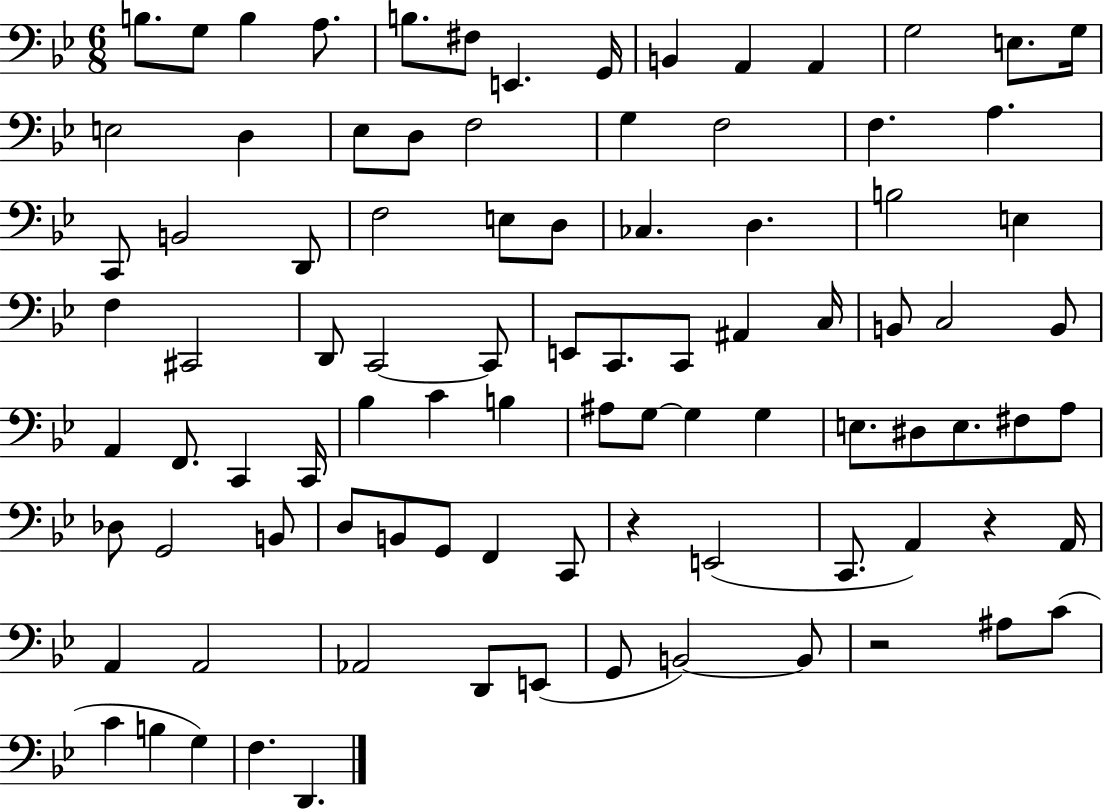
X:1
T:
M:6/8
L:1/8
K:Bb clef=bass
=B,3/2 G, =B,2 A,3/2 | =B,3/2 ^F, =E,,3 G,,/2 | =B,,2 A,,2 A,,2 | G,4 =E,3/2 G,/2 |
=E,4 D,2 | E, D, F,4 | G,2 F,4 | F,3 A,3 |
C,, =B,,4 D,, | F,4 =E, D, | _C,3 D,3 | =B,4 =E,2 |
F,2 ^C,,4 | D,, C,,4- C,, | =E,, C,,3/2 C,, ^A,,2 C,/2 | =B,, C,4 =B,, |
A,,2 F,,3/2 C,,2 C,,/2 | B,2 C2 =B,2 | ^A, G,- G,2 G,2 | =E,3/2 ^D, =E,3/2 ^F, A, |
_D, G,,4 =B,, | D, =B,, G,, F,,2 C,, | z2 (=E,,4 | C,,3/2 A,,2) z2 A,,/2 |
A,,2 A,,4 | _A,,4 D,, (=E,, | G,, =B,,4-) =B,, | z4 ^A, (C |
C2 =B,2 G,2) | F,3 D,,3 |]